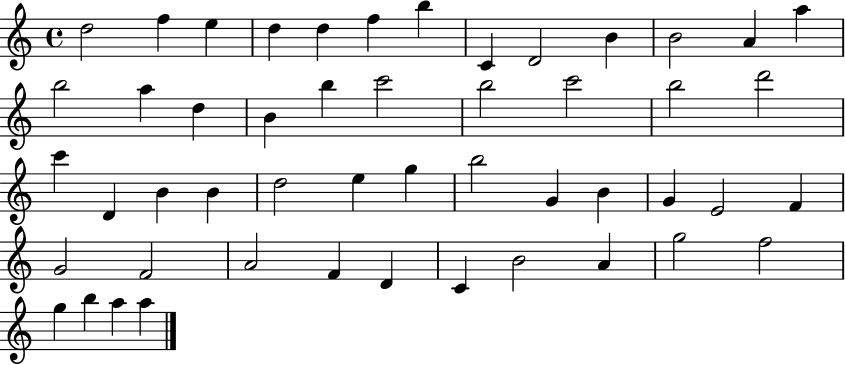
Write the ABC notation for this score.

X:1
T:
M:C
L:1/8
K:C
d4 f2 e2 | d2 d2 f2 b2 | C2 D4 B2 | B4 A2 a2 |
b4 a2 d2 | B2 b2 c'4 | b4 c'4 | b4 d'4 |
c'2 D2 B2 B2 | d4 e2 g2 | b4 G2 B2 | G2 E4 F2 |
G4 F4 | A4 F2 D2 | C2 B4 A2 | g4 f4 |
g2 b2 a2 a2 |]